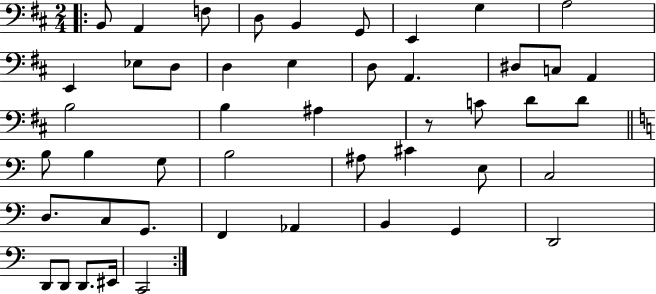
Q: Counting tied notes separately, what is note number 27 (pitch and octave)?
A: B3